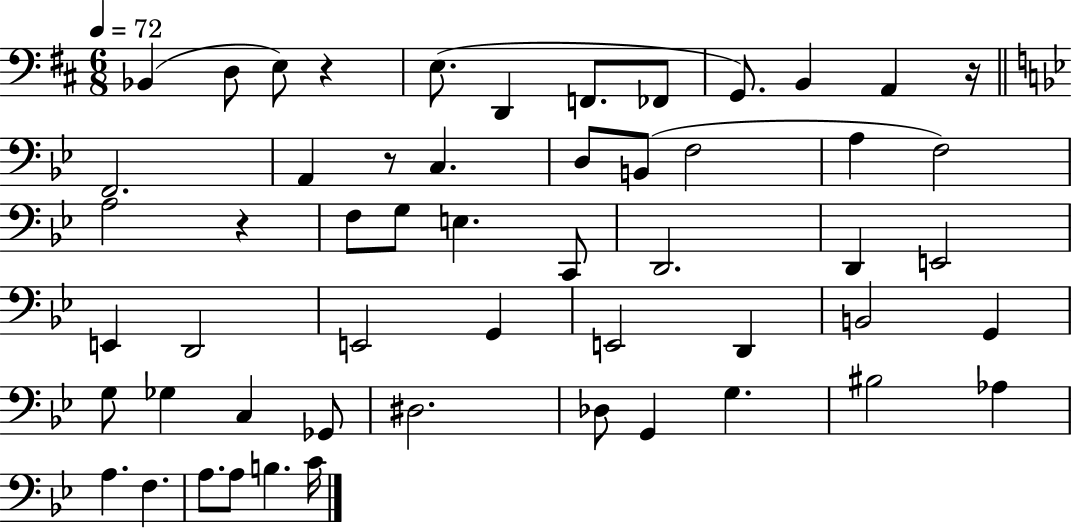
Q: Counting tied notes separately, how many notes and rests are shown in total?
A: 54